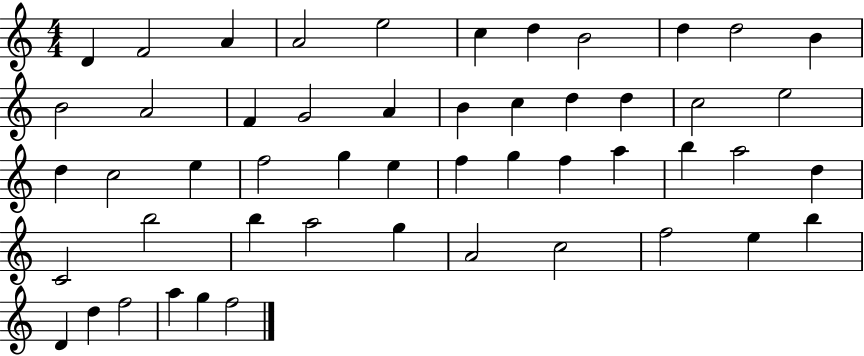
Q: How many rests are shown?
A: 0